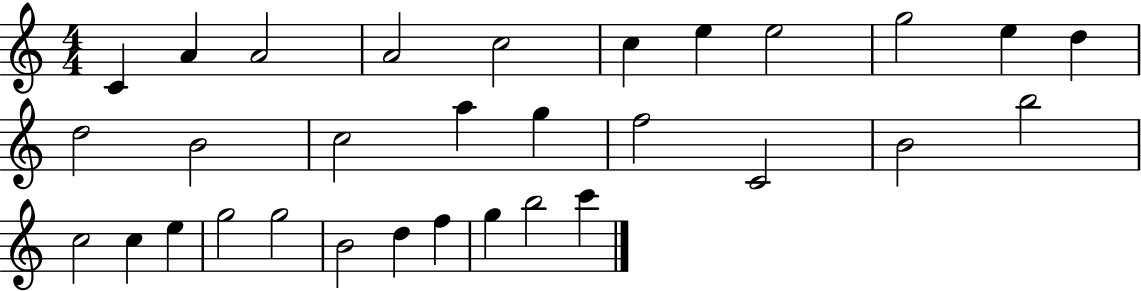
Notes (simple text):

C4/q A4/q A4/h A4/h C5/h C5/q E5/q E5/h G5/h E5/q D5/q D5/h B4/h C5/h A5/q G5/q F5/h C4/h B4/h B5/h C5/h C5/q E5/q G5/h G5/h B4/h D5/q F5/q G5/q B5/h C6/q